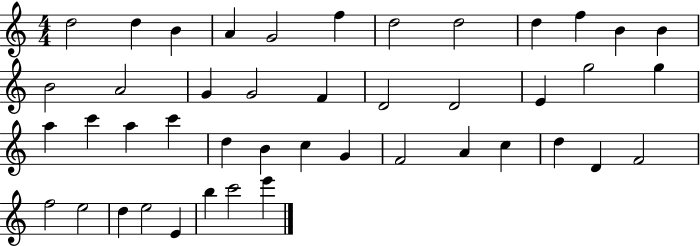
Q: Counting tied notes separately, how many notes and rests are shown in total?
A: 44